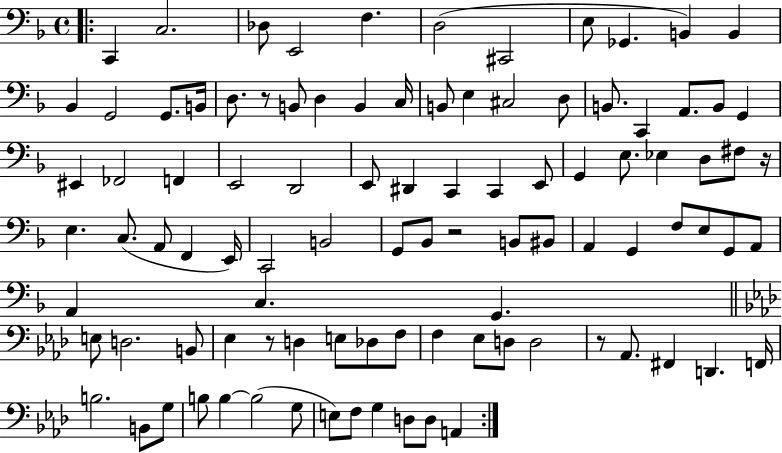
{
  \clef bass
  \time 4/4
  \defaultTimeSignature
  \key f \major
  \repeat volta 2 { \bar ".|:" c,4 c2. | des8 e,2 f4. | d2( cis,2 | e8 ges,4. b,4) b,4 | \break bes,4 g,2 g,8. b,16 | d8. r8 b,8 d4 b,4 c16 | b,8 e4 cis2 d8 | b,8. c,4 a,8. b,8 g,4 | \break eis,4 fes,2 f,4 | e,2 d,2 | e,8 dis,4 c,4 c,4 e,8 | g,4 e8. ees4 d8 fis8 r16 | \break e4. c8.( a,8 f,4 e,16) | c,2 b,2 | g,8 bes,8 r2 b,8 bis,8 | a,4 g,4 f8 e8 g,8 a,8 | \break a,4 c4. g,4. | \bar "||" \break \key aes \major e8 d2. b,8 | ees4 r8 d4 e8 des8 f8 | f4 ees8 d8 d2 | r8 aes,8. fis,4 d,4. f,16 | \break b2. b,8 g8 | b8 b4~ b2( g8 | e8) f8 g4 d8 d8 a,4 | }
}